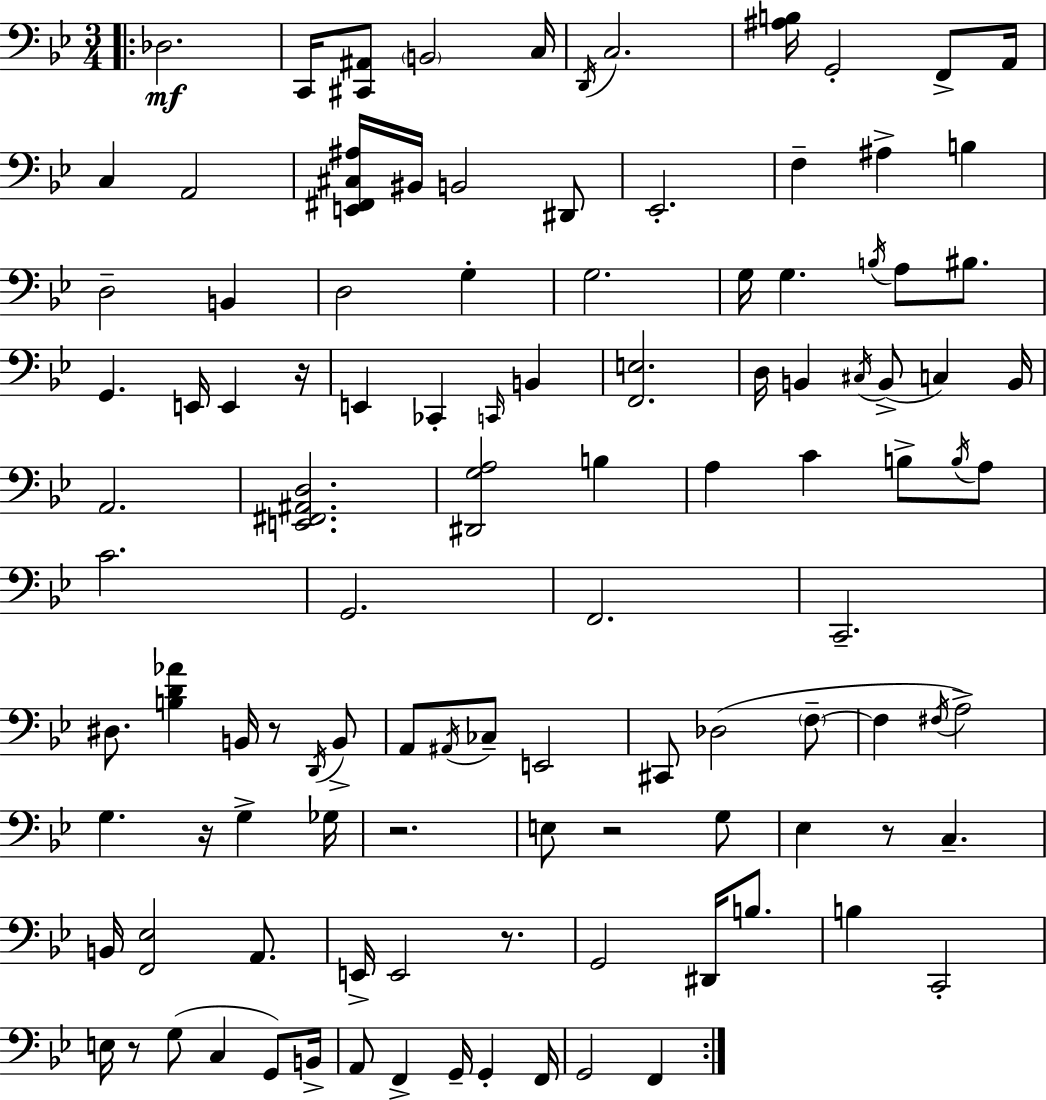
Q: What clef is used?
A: bass